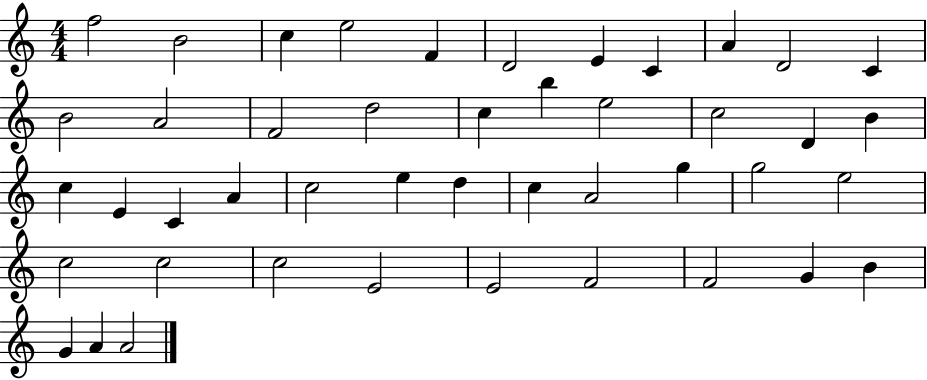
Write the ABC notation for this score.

X:1
T:
M:4/4
L:1/8
K:C
f4 B4 | c2 e4 F2 | D4 E2 C2 | A2 D4 C2 |
B4 A4 | F4 d4 | c2 b2 e4 | c4 D2 B2 |
c2 E2 C2 A2 | c4 e2 d2 | c2 A4 g2 | g4 e4 |
c4 c4 | c4 E4 | E4 F4 | F4 G2 B2 |
G2 A2 A4 |]